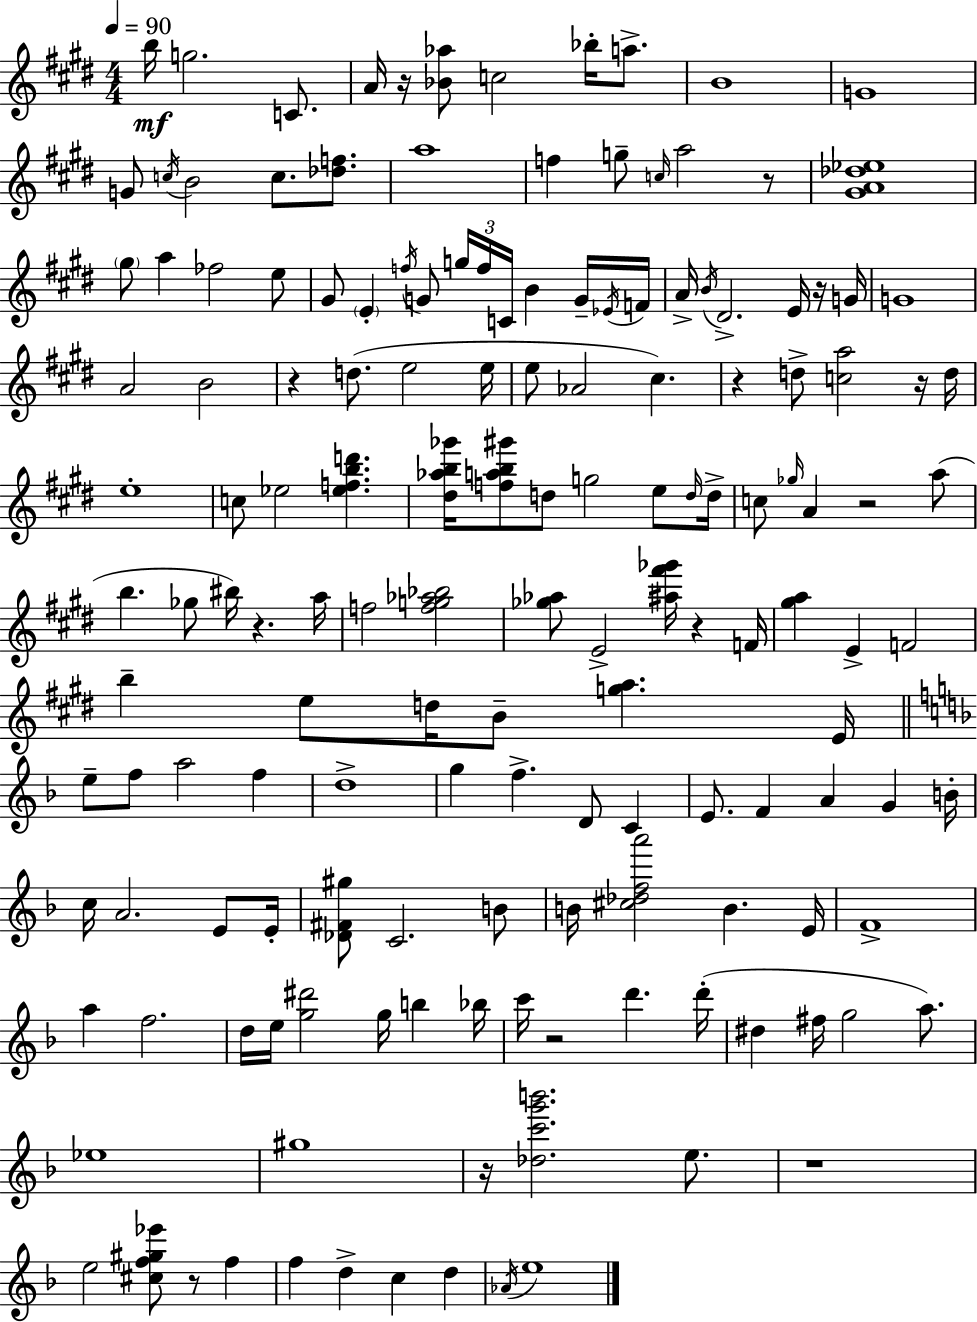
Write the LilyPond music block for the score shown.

{
  \clef treble
  \numericTimeSignature
  \time 4/4
  \key e \major
  \tempo 4 = 90
  b''16\mf g''2. c'8. | a'16 r16 <bes' aes''>8 c''2 bes''16-. a''8.-> | b'1 | g'1 | \break g'8 \acciaccatura { c''16 } b'2 c''8. <des'' f''>8. | a''1 | f''4 g''8-- \grace { c''16 } a''2 r8 | <gis' a' des'' ees''>1 | \break \parenthesize gis''8 a''4 fes''2 e''8 | gis'8 \parenthesize e'4-. \acciaccatura { f''16 } g'8 \tuplet 3/2 { g''16 f''16 c'16 } b'4 g'16-- \acciaccatura { ees'16 } f'16 | a'16-> \acciaccatura { b'16 } dis'2.-> e'16 r16 g'16 | g'1 | \break a'2 b'2 | r4 d''8.( e''2 e''16 | e''8 aes'2 cis''4.) | r4 d''8-> <c'' a''>2 r16 d''16 | \break e''1-. | c''8 ees''2 <ees'' f'' b'' d'''>4. | <dis'' aes'' b'' ges'''>16 <f'' a'' b'' gis'''>8 d''8 g''2 e''8 \grace { d''16 } d''16-> | c''8 \grace { ges''16 } a'4 r2 a''8( | \break b''4. ges''8 bis''16) r4. a''16 | f''2 <f'' g'' aes'' bes''>2 | <ges'' aes''>8 e'2-> <ais'' fis''' ges'''>16 r4 f'16 | <gis'' a''>4 e'4-> f'2 | \break b''4-- e''8 d''16 b'8-- <g'' a''>4. e'16 | \bar "||" \break \key f \major e''8-- f''8 a''2 f''4 | d''1-> | g''4 f''4.-> d'8 c'4 | e'8. f'4 a'4 g'4 b'16-. | \break c''16 a'2. e'8 e'16-. | <des' fis' gis''>8 c'2. b'8 | b'16 <cis'' des'' f'' a'''>2 b'4. e'16 | f'1-> | \break a''4 f''2. | d''16 e''16 <g'' dis'''>2 g''16 b''4 bes''16 | c'''16 r2 d'''4. d'''16-.( | dis''4 fis''16 g''2 a''8.) | \break ees''1 | gis''1 | r16 <des'' c''' g''' b'''>2. e''8. | r1 | \break e''2 <cis'' f'' gis'' ees'''>8 r8 f''4 | f''4 d''4-> c''4 d''4 | \acciaccatura { aes'16 } e''1 | \bar "|."
}